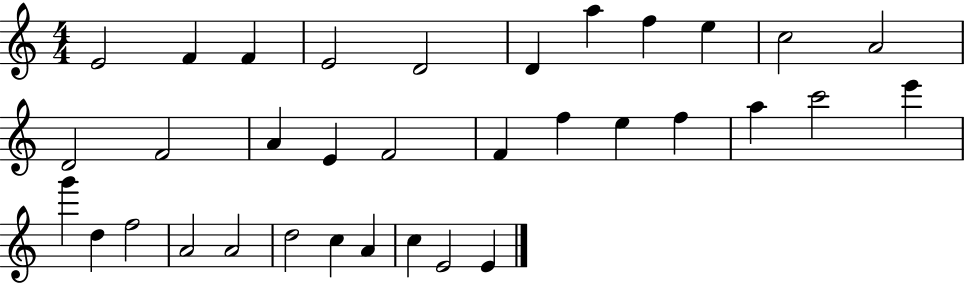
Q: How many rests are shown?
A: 0